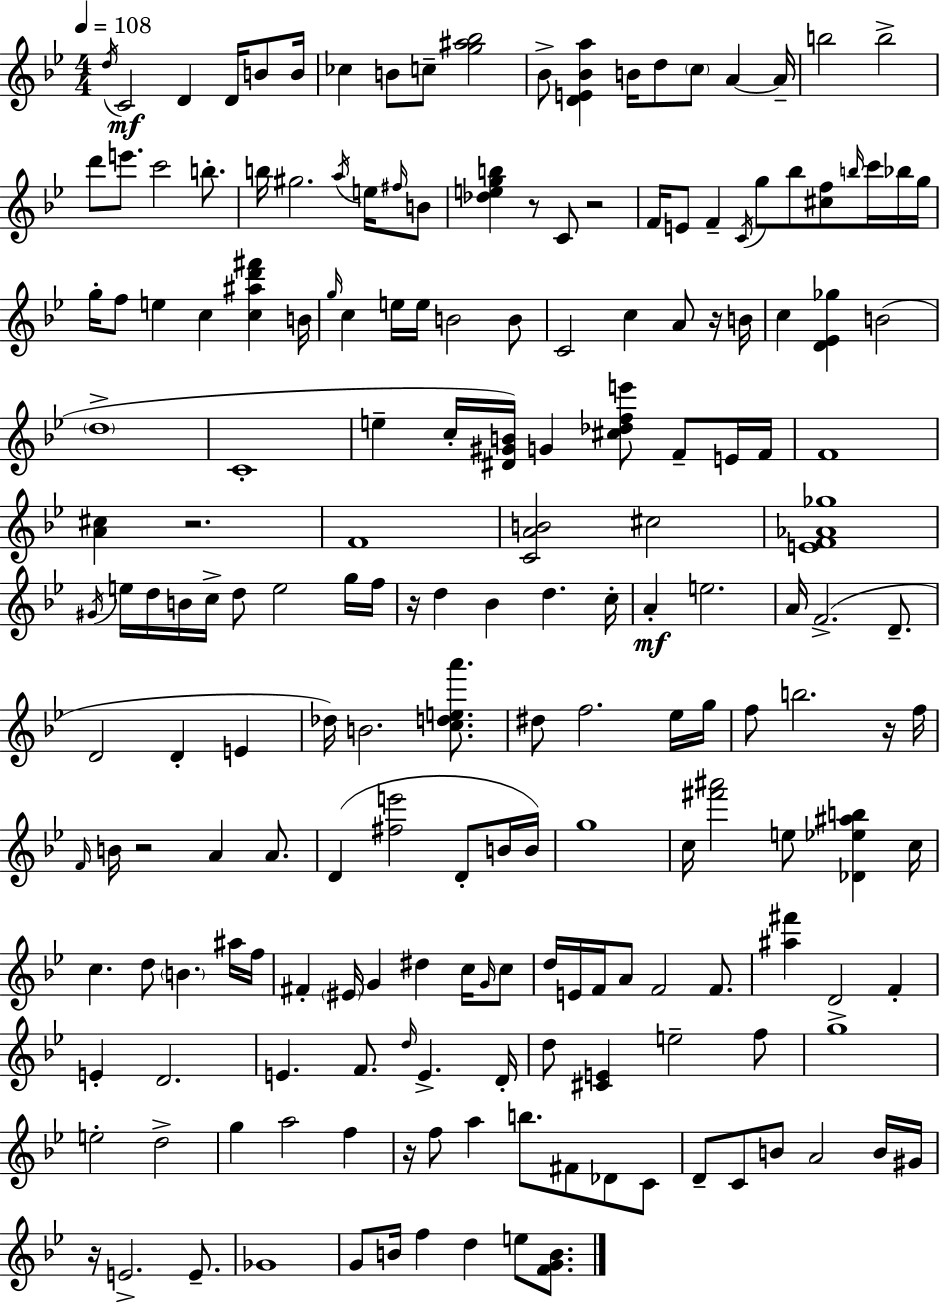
{
  \clef treble
  \numericTimeSignature
  \time 4/4
  \key g \minor
  \tempo 4 = 108
  \acciaccatura { d''16 }\mf c'2 d'4 d'16 b'8 b'16 | ces''4 b'8 c''8-- <g'' ais'' bes''>2 | bes'8-> <d' e' bes' a''>4 b'16 d''8 \parenthesize c''8 a'4~ a'16-- | b''2 b''2-> | \break d'''8 e'''8. c'''2 b''8.-. | b''16 gis''2. \acciaccatura { a''16 } e''16 \grace { fis''16 } b'8 | <des'' e'' g'' b''>4 r8 c'8 r2 | f'16 e'8 f'4-- \acciaccatura { c'16 } g''8 bes''8 <cis'' f''>8 \grace { b''16 } c'''16 bes''16 g''16 | \break g''16-. f''8 e''4 c''4 <c'' ais'' d''' fis'''>4 b'16 | \grace { g''16 } c''4 e''16 e''16 b'2 b'8 | c'2 c''4 a'8 r16 b'16 | c''4 <d' ees' ges''>4 b'2( | \break \parenthesize d''1-> | c'1-. | e''4-- c''16-. <dis' gis' b'>16) g'4 <cis'' des'' f'' e'''>8 f'8-- e'16 f'16 | f'1 | \break <a' cis''>4 r2. | f'1 | <c' a' b'>2 cis''2 | <e' f' aes' ges''>1 | \break \acciaccatura { gis'16 } e''16 d''16 b'16 c''16-> d''8 e''2 g''16 f''16 | r16 d''4 bes'4 d''4. c''16-. | a'4-.\mf e''2. | a'16 f'2.->( d'8.-- | \break d'2 d'4-. e'4 | des''16) b'2. <c'' d'' e'' a'''>8. | dis''8 f''2. ees''16 g''16 | f''8 b''2. r16 f''16 | \break \grace { f'16 } b'16 r2 a'4 a'8. | d'4( <fis'' e'''>2 d'8-. b'16 b'16) | g''1 | c''16 <fis''' ais'''>2 e''8 <des' ees'' ais'' b''>4 c''16 | \break c''4. d''8 \parenthesize b'4. ais''16 f''16 | fis'4-. \parenthesize eis'16 g'4 dis''4 c''16 \grace { g'16 } c''8 | d''16 e'16 f'16 a'8 f'2 f'8. | <ais'' fis'''>4 d'2 f'4-. | \break e'4-. d'2. | e'4. f'8. \grace { d''16 } e'4.-> d'16-. | d''8 <cis' e'>4 e''2-- f''8 | g''1-> | \break e''2-. d''2-> | g''4 a''2 f''4 | r16 f''8 a''4 b''8. fis'8 des'8 c'8 | d'8-- c'8 b'8 a'2 b'16 gis'16 | \break r16 e'2.-> e'8.-- | ges'1 | g'8 b'16 f''4 d''4 e''8 <f' g' b'>8. | \bar "|."
}